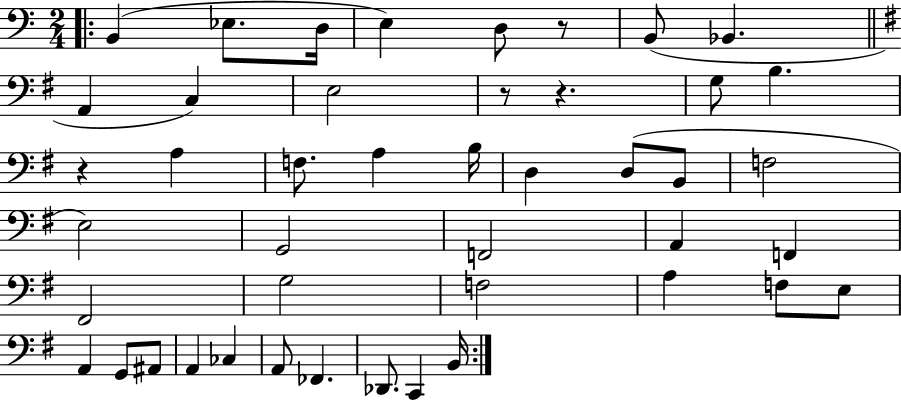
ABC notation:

X:1
T:
M:2/4
L:1/8
K:C clef=bass
|: (B,,2 _E,3/2 D,/2 | E,2) D, z | (B,, _B,,3 ||
K:Em clef=bass
A,,2 C,2) | E,4 | z z3 | G, B,3 |
z2 A,2 | =F,3/2 A,2 B,/2 | D,2 (D, B,, | =F,4 |
E,4) | G,,4 | =F,,4 | A,,2 =F,,2 |
F,,4 | G,4 | =F,4 | A,2 =F, E, |
A,,2 G,, ^A,, | A,,2 _C,2 | A,, _F,,3 | _D,,3/2 C,,2 B,,/2 :|